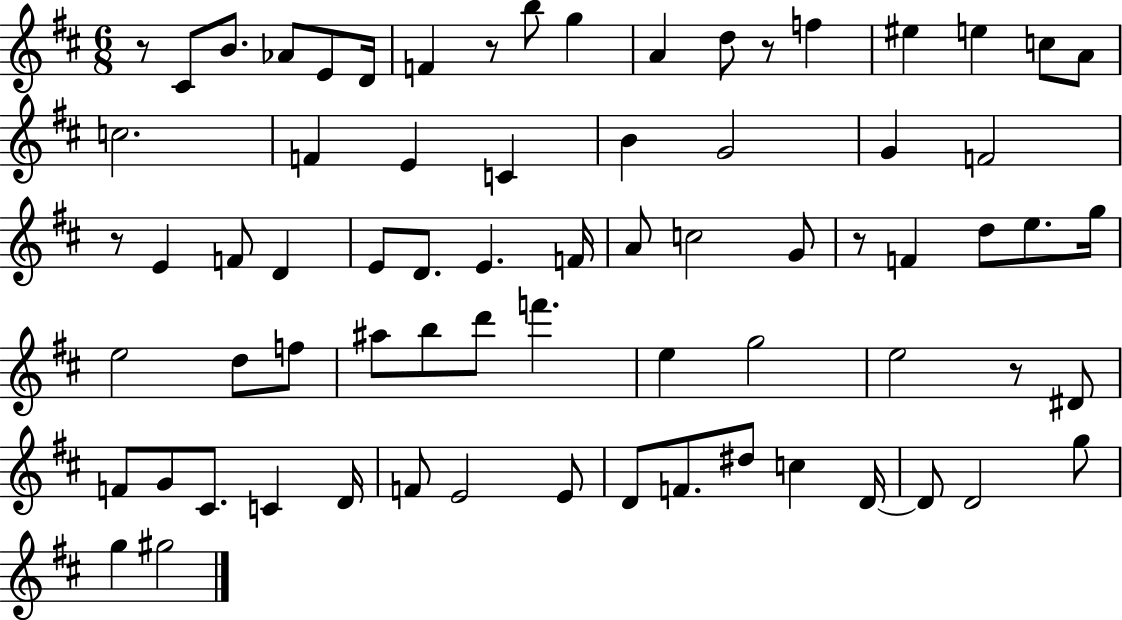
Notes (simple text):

R/e C#4/e B4/e. Ab4/e E4/e D4/s F4/q R/e B5/e G5/q A4/q D5/e R/e F5/q E#5/q E5/q C5/e A4/e C5/h. F4/q E4/q C4/q B4/q G4/h G4/q F4/h R/e E4/q F4/e D4/q E4/e D4/e. E4/q. F4/s A4/e C5/h G4/e R/e F4/q D5/e E5/e. G5/s E5/h D5/e F5/e A#5/e B5/e D6/e F6/q. E5/q G5/h E5/h R/e D#4/e F4/e G4/e C#4/e. C4/q D4/s F4/e E4/h E4/e D4/e F4/e. D#5/e C5/q D4/s D4/e D4/h G5/e G5/q G#5/h